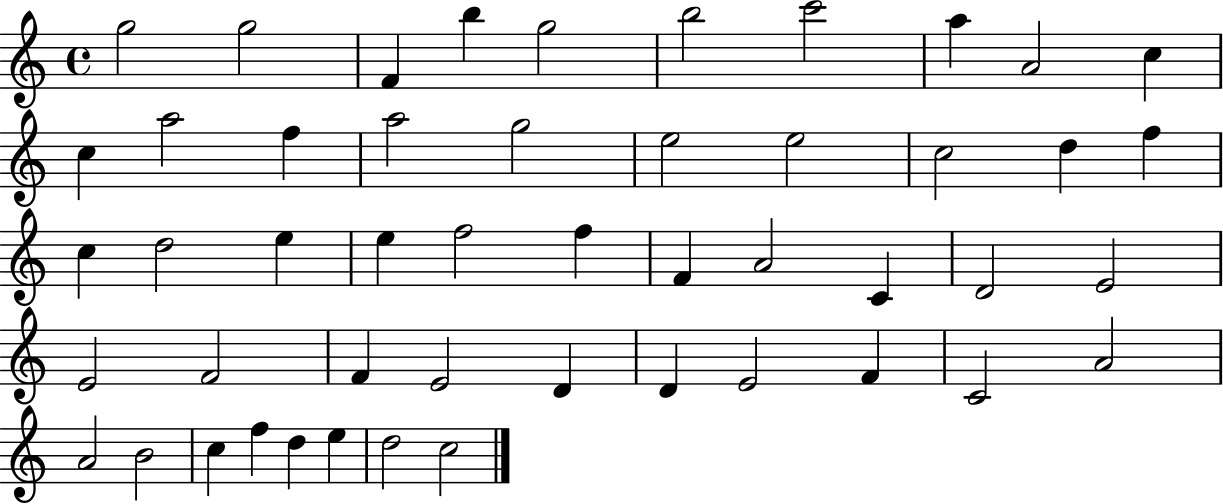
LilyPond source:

{
  \clef treble
  \time 4/4
  \defaultTimeSignature
  \key c \major
  g''2 g''2 | f'4 b''4 g''2 | b''2 c'''2 | a''4 a'2 c''4 | \break c''4 a''2 f''4 | a''2 g''2 | e''2 e''2 | c''2 d''4 f''4 | \break c''4 d''2 e''4 | e''4 f''2 f''4 | f'4 a'2 c'4 | d'2 e'2 | \break e'2 f'2 | f'4 e'2 d'4 | d'4 e'2 f'4 | c'2 a'2 | \break a'2 b'2 | c''4 f''4 d''4 e''4 | d''2 c''2 | \bar "|."
}